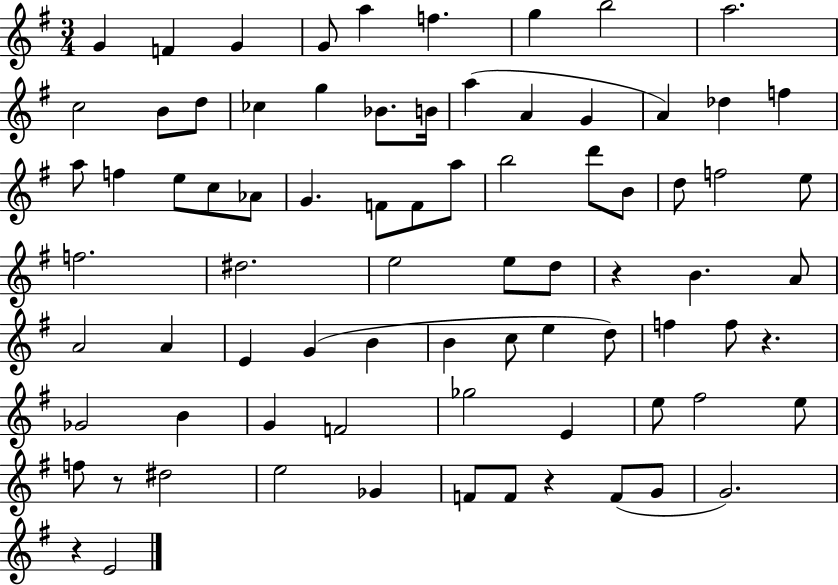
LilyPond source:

{
  \clef treble
  \numericTimeSignature
  \time 3/4
  \key g \major
  g'4 f'4 g'4 | g'8 a''4 f''4. | g''4 b''2 | a''2. | \break c''2 b'8 d''8 | ces''4 g''4 bes'8. b'16 | a''4( a'4 g'4 | a'4) des''4 f''4 | \break a''8 f''4 e''8 c''8 aes'8 | g'4. f'8 f'8 a''8 | b''2 d'''8 b'8 | d''8 f''2 e''8 | \break f''2. | dis''2. | e''2 e''8 d''8 | r4 b'4. a'8 | \break a'2 a'4 | e'4 g'4( b'4 | b'4 c''8 e''4 d''8) | f''4 f''8 r4. | \break ges'2 b'4 | g'4 f'2 | ges''2 e'4 | e''8 fis''2 e''8 | \break f''8 r8 dis''2 | e''2 ges'4 | f'8 f'8 r4 f'8( g'8 | g'2.) | \break r4 e'2 | \bar "|."
}